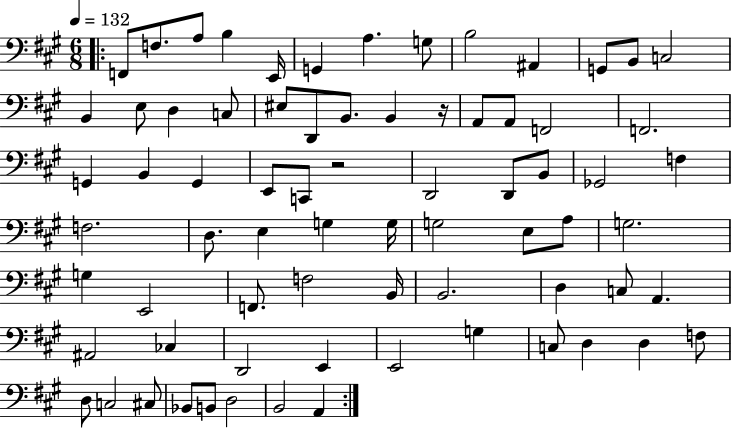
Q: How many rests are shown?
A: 2